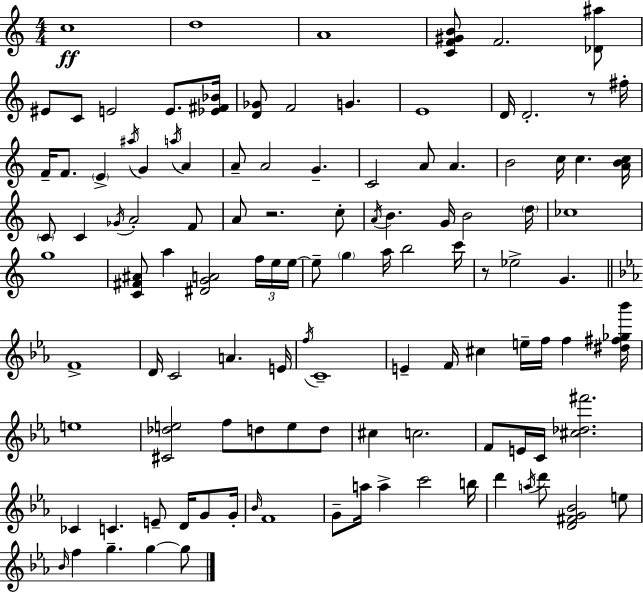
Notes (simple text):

C5/w D5/w A4/w [C4,F4,G#4,B4]/e F4/h. [Db4,A#5]/e E#4/e C4/e E4/h E4/e. [Eb4,F#4,Bb4]/s [D4,Gb4]/e F4/h G4/q. E4/w D4/s D4/h. R/e F#5/s F4/s F4/e. E4/q {A#5/s} G4/q {A5/s} A4/q A4/e A4/h G4/q. C4/h A4/e A4/q. B4/h C5/s C5/q. [A4,B4,C5]/s C4/e C4/q {Gb4/s} A4/h F4/e A4/e R/h. C5/e {A4/s} B4/q. G4/s B4/h D5/s Cb5/w G5/w [C4,F#4,A#4]/e A5/q [D#4,G4,A4]/h 3(F5/s E5/s E5/s) E5/e G5/q A5/s B5/h C6/s R/e Eb5/h G4/q. F4/w D4/s C4/h A4/q. E4/s {F5/s} C4/w E4/q F4/s C#5/q E5/s F5/s F5/q [D#5,F#5,Gb5,Bb6]/s E5/w [C#4,Db5,E5]/h F5/e D5/e E5/e D5/e C#5/q C5/h. F4/e E4/s C4/s [C#5,Db5,F#6]/h. Cb4/q C4/q. E4/e D4/s G4/e G4/s {Bb4/s} F4/w G4/e A5/s A5/q C6/h B5/s D6/q {A5/s} D6/e [D4,F#4,G4,Bb4]/h E5/e {Bb4/s} F5/q G5/q. G5/q G5/e